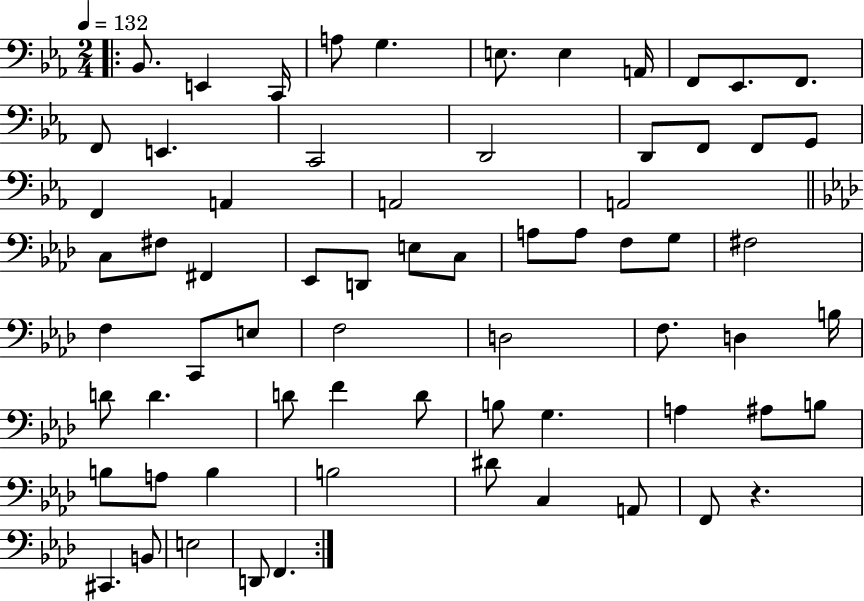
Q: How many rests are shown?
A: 1